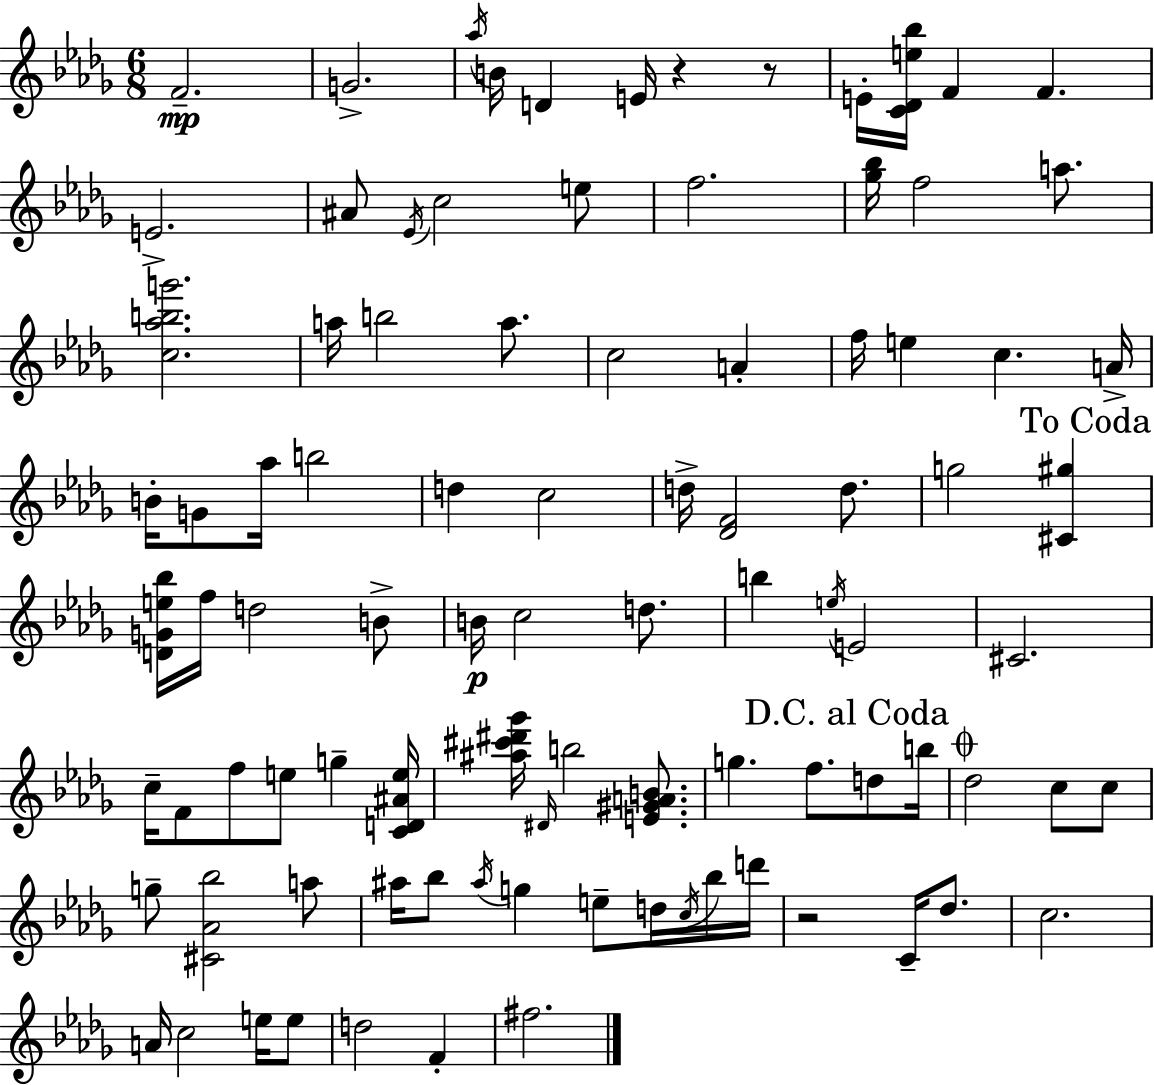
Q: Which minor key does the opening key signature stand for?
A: Bb minor